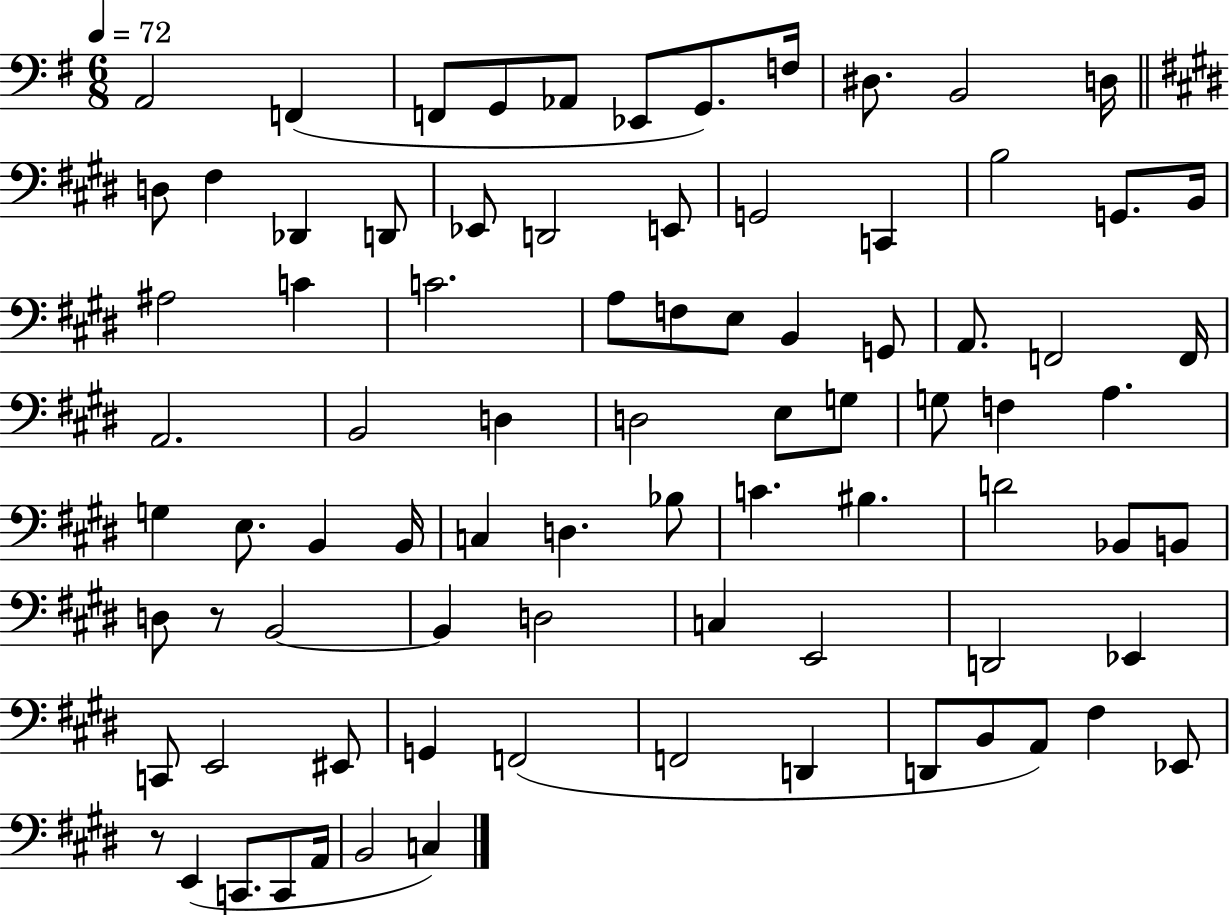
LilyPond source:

{
  \clef bass
  \numericTimeSignature
  \time 6/8
  \key g \major
  \tempo 4 = 72
  a,2 f,4( | f,8 g,8 aes,8 ees,8 g,8.) f16 | dis8. b,2 d16 | \bar "||" \break \key e \major d8 fis4 des,4 d,8 | ees,8 d,2 e,8 | g,2 c,4 | b2 g,8. b,16 | \break ais2 c'4 | c'2. | a8 f8 e8 b,4 g,8 | a,8. f,2 f,16 | \break a,2. | b,2 d4 | d2 e8 g8 | g8 f4 a4. | \break g4 e8. b,4 b,16 | c4 d4. bes8 | c'4. bis4. | d'2 bes,8 b,8 | \break d8 r8 b,2~ | b,4 d2 | c4 e,2 | d,2 ees,4 | \break c,8 e,2 eis,8 | g,4 f,2( | f,2 d,4 | d,8 b,8 a,8) fis4 ees,8 | \break r8 e,4( c,8. c,8 a,16 | b,2 c4) | \bar "|."
}